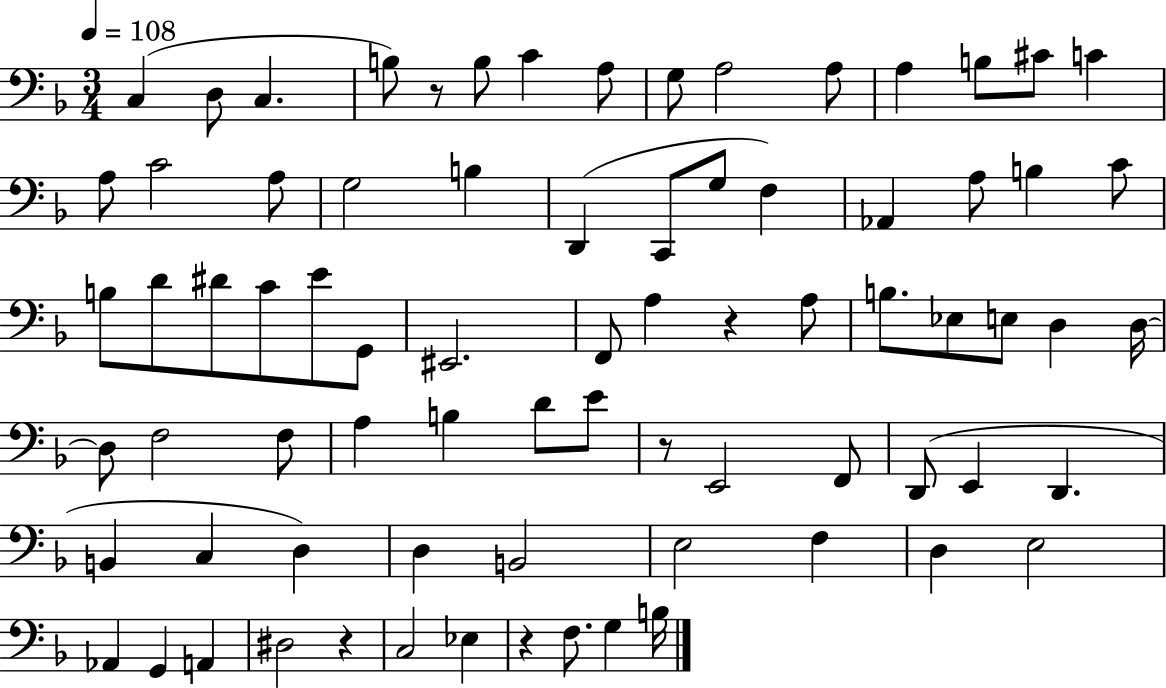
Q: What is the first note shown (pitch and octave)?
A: C3